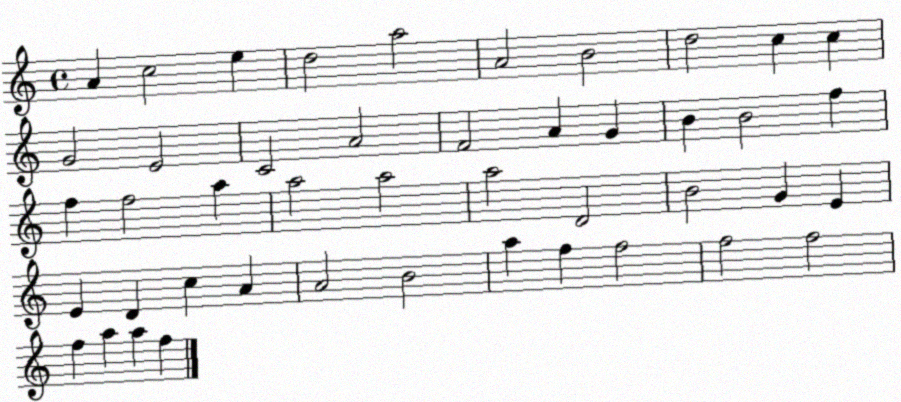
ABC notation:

X:1
T:
M:C
L:1/8
K:C
A2 c4 e2 | d4 a4 | A4 B4 | d4 c2 c2 |
G4 E4 | C4 A4 | F4 A2 G2 | B2 B4 f2 |
f2 f4 a2 | a4 a4 | a4 D4 | B4 G2 E2 |
E2 D2 c2 A2 | A4 B4 | a2 f2 f4 | f4 f4 |
f2 a2 a2 f2 |]